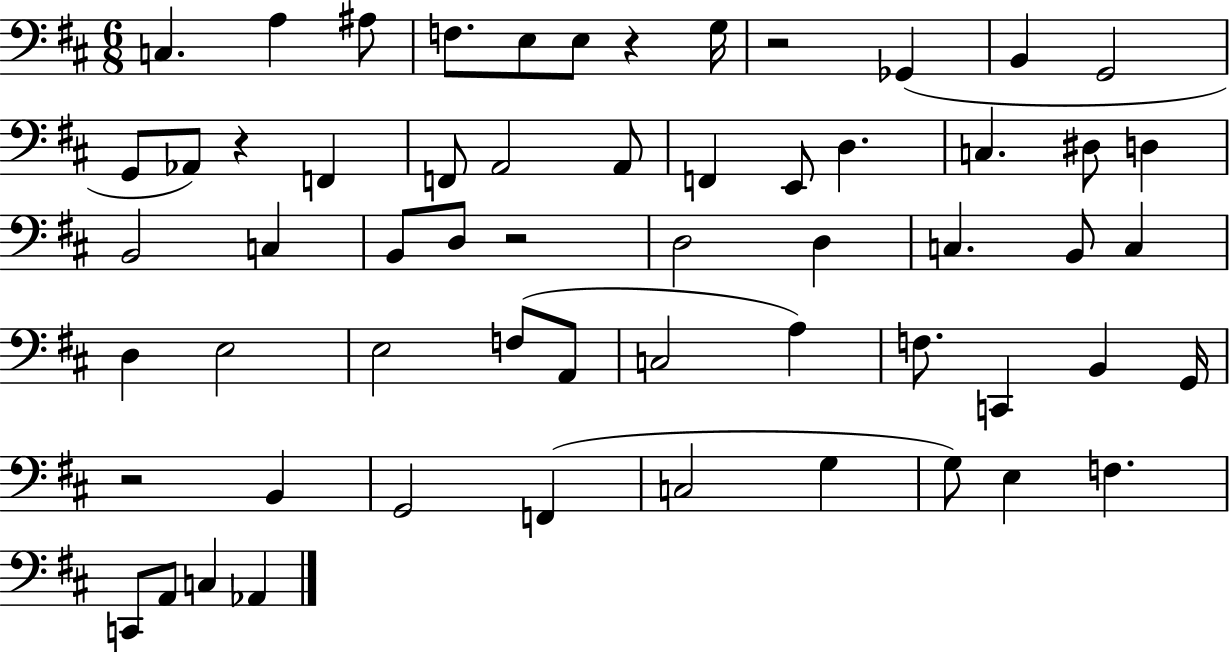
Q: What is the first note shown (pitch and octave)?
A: C3